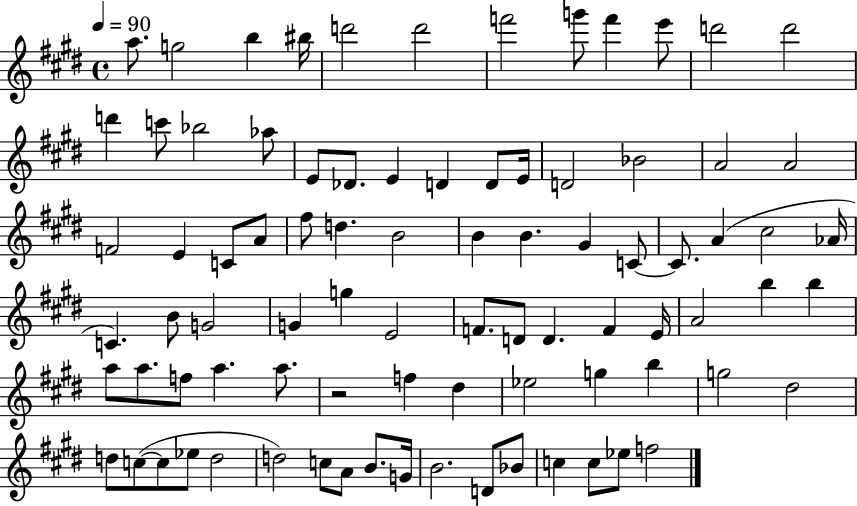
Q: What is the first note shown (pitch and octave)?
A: A5